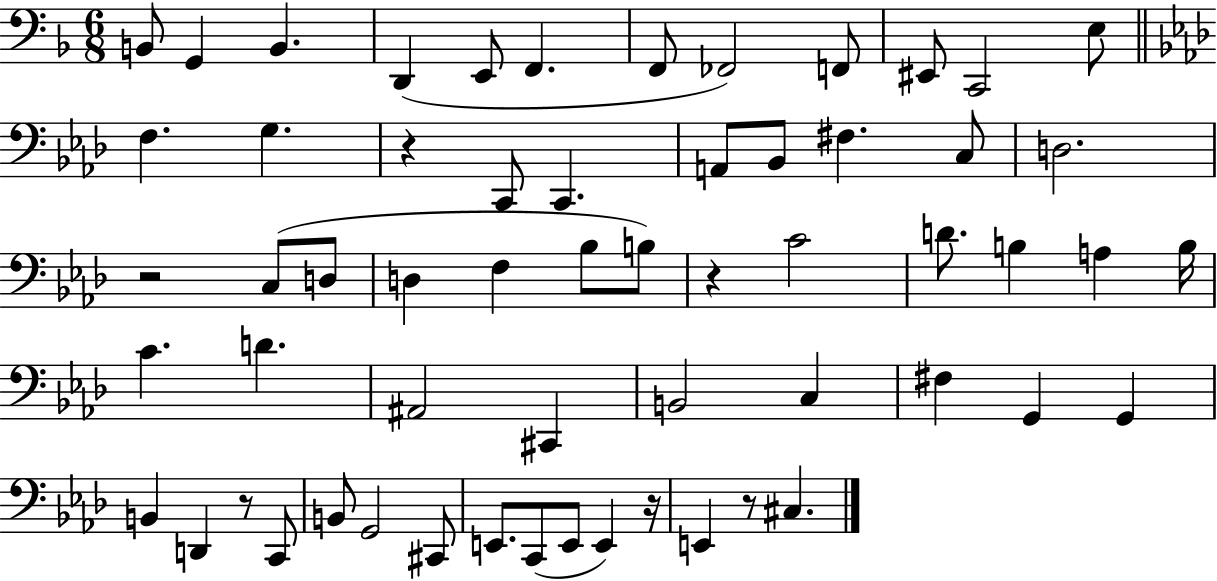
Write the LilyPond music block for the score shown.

{
  \clef bass
  \numericTimeSignature
  \time 6/8
  \key f \major
  b,8 g,4 b,4. | d,4( e,8 f,4. | f,8 fes,2) f,8 | eis,8 c,2 e8 | \break \bar "||" \break \key f \minor f4. g4. | r4 c,8 c,4. | a,8 bes,8 fis4. c8 | d2. | \break r2 c8( d8 | d4 f4 bes8 b8) | r4 c'2 | d'8. b4 a4 b16 | \break c'4. d'4. | ais,2 cis,4 | b,2 c4 | fis4 g,4 g,4 | \break b,4 d,4 r8 c,8 | b,8 g,2 cis,8 | e,8. c,8( e,8 e,4) r16 | e,4 r8 cis4. | \break \bar "|."
}